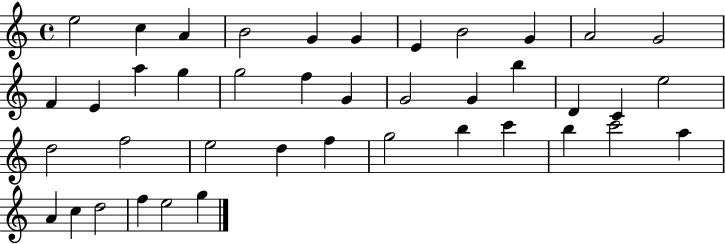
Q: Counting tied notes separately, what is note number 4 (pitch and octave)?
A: B4